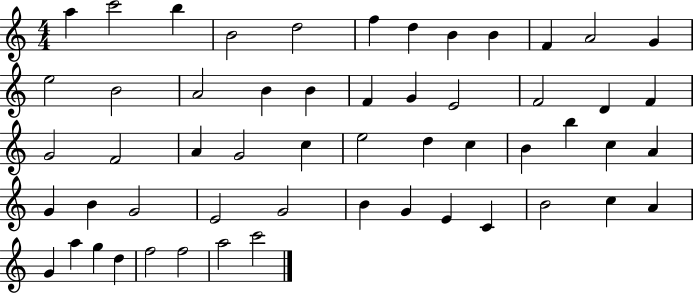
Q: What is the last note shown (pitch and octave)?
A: C6